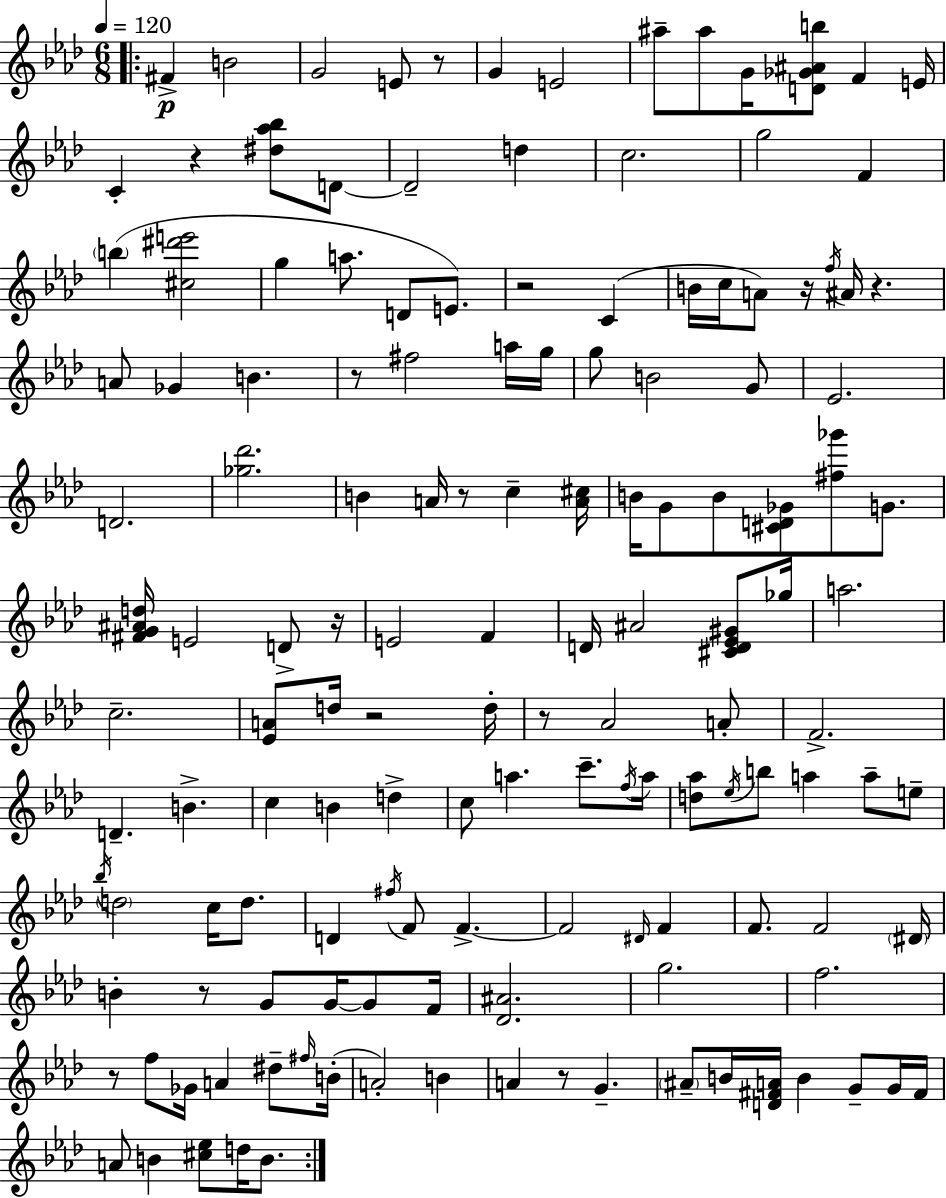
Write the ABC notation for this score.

X:1
T:
M:6/8
L:1/8
Q:1/4=120
K:Ab
|: !p!!accent!^F2 =B4 | G4 =E z | G2 =E4 | !tenuto!^a ^a G/2 [=D_G^A=b] F2 =E/2 |
.C2 z2 [^dab] =D- | !tenuto!=D4 =d2 | c6 | g4 F2 |
(=b2 [^c^d'=e']4 | g2 =a3/2 =D =E3/2) | z4 (C2 | =B/2 c/2 =A) z/2 {/f/2} ^A/2 z3 |
=A _G2 =B3 | z ^f4 =a/2 g/2 | g =B4 G | E6 |
=D6 | [_gd']6 | =B2 =A/2 z !tenuto!c2 [=A^c]/2 | =B/2 G =B [^C=D_G] [^f_g'] =G3/2 |
[^FG^A=d]/2 =E4 !accent!=D z/2 | =E4 F2 | =D/2 ^A4 [^C=DE^G] _g/2 | =a6 |
!tenuto!c6 | [E=A] =d/2 z4 .=d/2 | z A4 .=A | !accent!F6 |
!tenuto!=D3 !accent!=B3 | c2 =B2 !accent!=d2 | c =a3 !tenuto!c'3/2 {/f/2} =a/2 | [=da] {/e/2} =b =a2 !tenuto!=a !tenuto!=e |
{/b/2} =d4 c/2 =d3/2 | =D2 {/^f/2} =F !accent!=F3- | F4 {^D/2} F2 | F3/2 F4 ^D/2 |
.=B2 z G G/2- G F/2 | [D^A]6 | g6 | f6 |
z f _G/2 =A2 !tenuto!^d {^f/2} (.=B/2 | .=A4) =B2 | =A2 z !tenuto!G3 | !tenuto!^A =B/2 [=D^F=A]/2 =B2 !tenuto!G G/2 ^F/2 |
=A =B2 [^ce] =d/2 =B3/2 :|